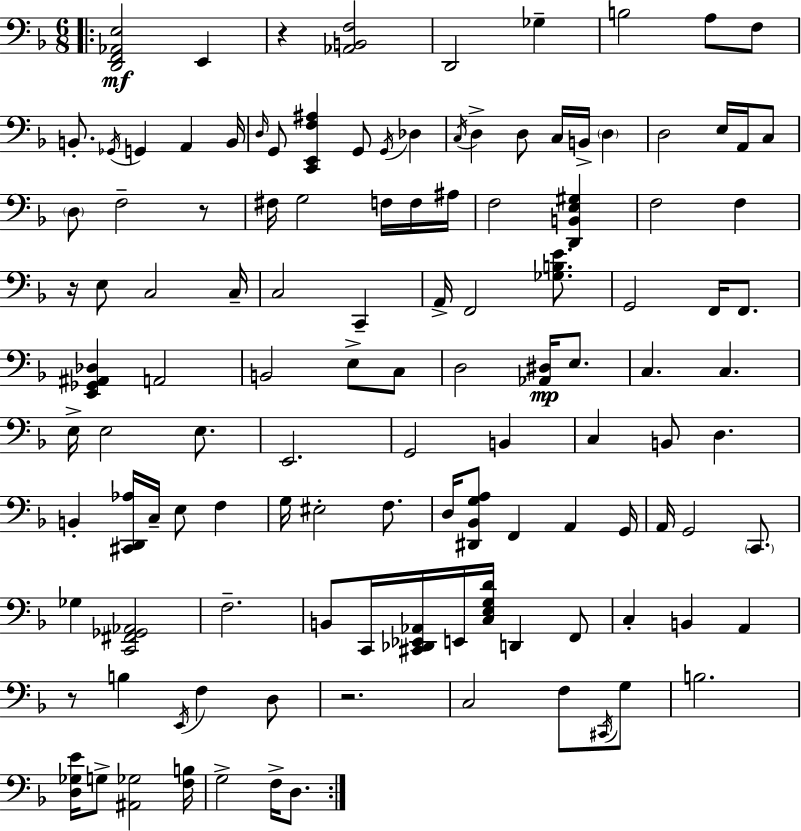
[D2,F2,Ab2,E3]/h E2/q R/q [Ab2,B2,F3]/h D2/h Gb3/q B3/h A3/e F3/e B2/e. {Gb2/s} G2/q A2/q B2/s {D3/s} G2/e [C2,E2,F3,A#3]/q G2/e {G2/s} Db3/q {C3/s} D3/q D3/e C3/s B2/s D3/q D3/h E3/s A2/s C3/e D3/e F3/h R/e F#3/s G3/h F3/s F3/s A#3/s F3/h [D2,B2,E3,G#3]/q F3/h F3/q R/s E3/e C3/h C3/s C3/h C2/q A2/s F2/h [Gb3,B3,E4]/e. G2/h F2/s F2/e. [E2,Gb2,A#2,Db3]/q A2/h B2/h E3/e C3/e D3/h [Ab2,D#3]/s E3/e. C3/q. C3/q. E3/s E3/h E3/e. E2/h. G2/h B2/q C3/q B2/e D3/q. B2/q [C#2,D2,Ab3]/s C3/s E3/e F3/q G3/s E#3/h F3/e. D3/s [D#2,Bb2,G3,A3]/e F2/q A2/q G2/s A2/s G2/h C2/e. Gb3/q [C2,F#2,Gb2,Ab2]/h F3/h. B2/e C2/s [C#2,Db2,Eb2,Ab2]/s E2/s [C3,E3,G3,D4]/s D2/q F2/e C3/q B2/q A2/q R/e B3/q {E2/s} F3/q D3/e R/h. C3/h F3/e {C#2/s} G3/e B3/h. [D3,Gb3,E4]/s G3/e [A#2,Gb3]/h [F3,B3]/s G3/h F3/s D3/e.